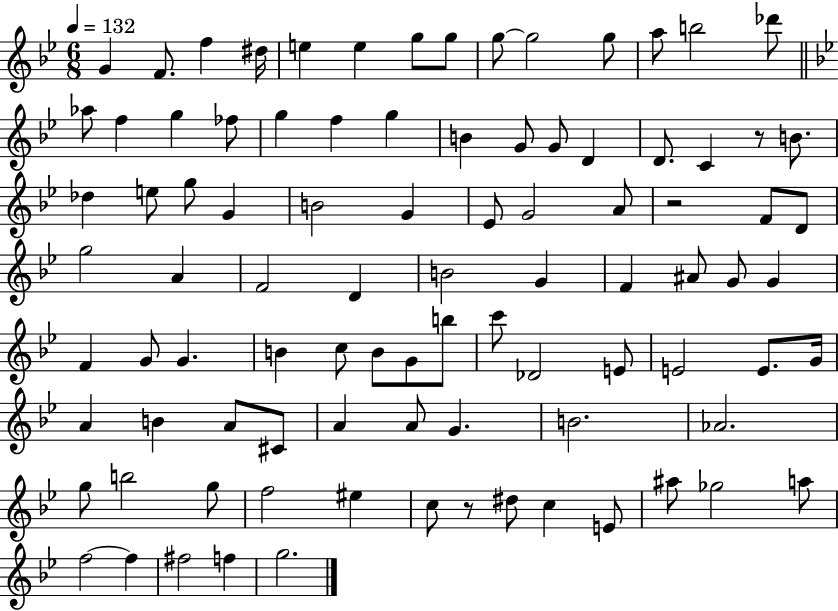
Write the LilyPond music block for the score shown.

{
  \clef treble
  \numericTimeSignature
  \time 6/8
  \key bes \major
  \tempo 4 = 132
  g'4 f'8. f''4 dis''16 | e''4 e''4 g''8 g''8 | g''8~ g''2 g''8 | a''8 b''2 des'''8 | \break \bar "||" \break \key bes \major aes''8 f''4 g''4 fes''8 | g''4 f''4 g''4 | b'4 g'8 g'8 d'4 | d'8. c'4 r8 b'8. | \break des''4 e''8 g''8 g'4 | b'2 g'4 | ees'8 g'2 a'8 | r2 f'8 d'8 | \break g''2 a'4 | f'2 d'4 | b'2 g'4 | f'4 ais'8 g'8 g'4 | \break f'4 g'8 g'4. | b'4 c''8 b'8 g'8 b''8 | c'''8 des'2 e'8 | e'2 e'8. g'16 | \break a'4 b'4 a'8 cis'8 | a'4 a'8 g'4. | b'2. | aes'2. | \break g''8 b''2 g''8 | f''2 eis''4 | c''8 r8 dis''8 c''4 e'8 | ais''8 ges''2 a''8 | \break f''2~ f''4 | fis''2 f''4 | g''2. | \bar "|."
}